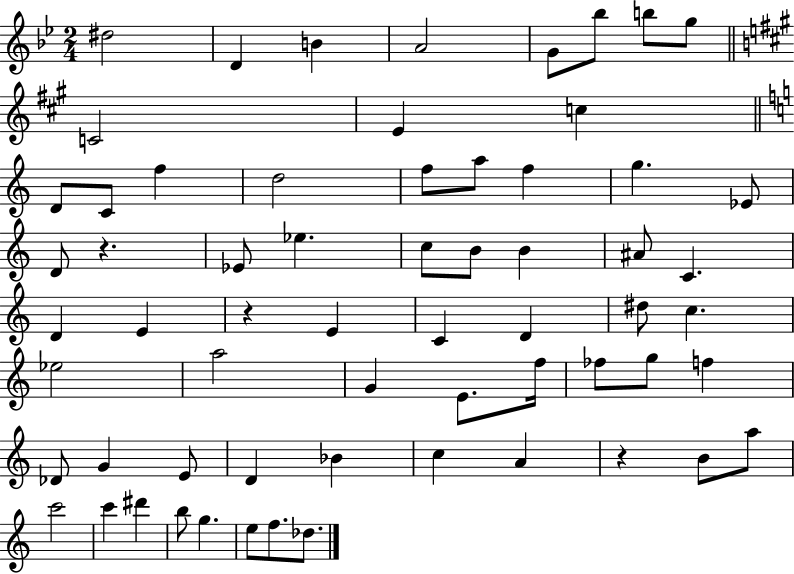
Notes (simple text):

D#5/h D4/q B4/q A4/h G4/e Bb5/e B5/e G5/e C4/h E4/q C5/q D4/e C4/e F5/q D5/h F5/e A5/e F5/q G5/q. Eb4/e D4/e R/q. Eb4/e Eb5/q. C5/e B4/e B4/q A#4/e C4/q. D4/q E4/q R/q E4/q C4/q D4/q D#5/e C5/q. Eb5/h A5/h G4/q E4/e. F5/s Fb5/e G5/e F5/q Db4/e G4/q E4/e D4/q Bb4/q C5/q A4/q R/q B4/e A5/e C6/h C6/q D#6/q B5/e G5/q. E5/e F5/e. Db5/e.